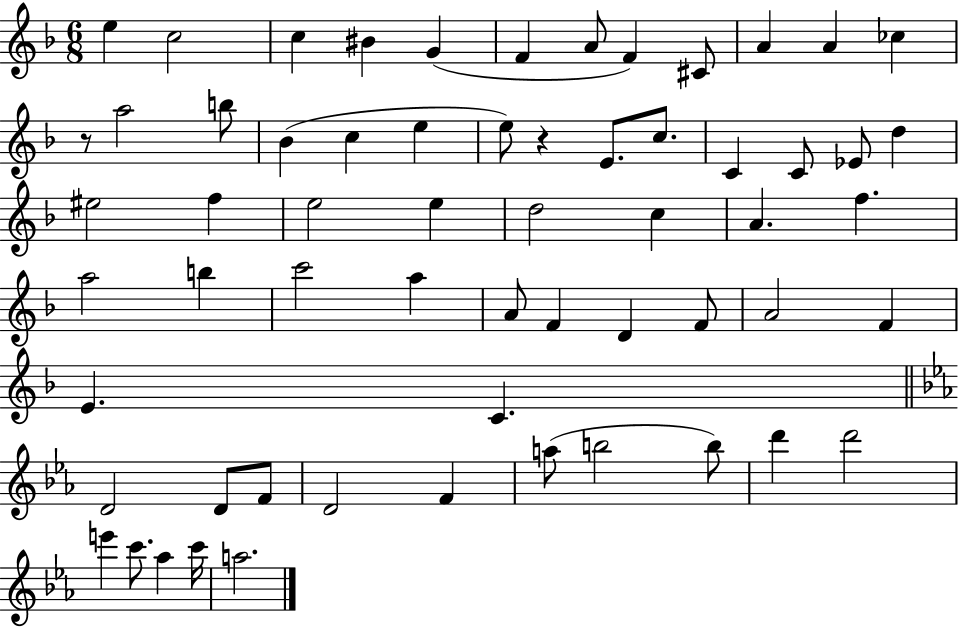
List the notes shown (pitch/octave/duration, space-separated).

E5/q C5/h C5/q B#4/q G4/q F4/q A4/e F4/q C#4/e A4/q A4/q Cb5/q R/e A5/h B5/e Bb4/q C5/q E5/q E5/e R/q E4/e. C5/e. C4/q C4/e Eb4/e D5/q E#5/h F5/q E5/h E5/q D5/h C5/q A4/q. F5/q. A5/h B5/q C6/h A5/q A4/e F4/q D4/q F4/e A4/h F4/q E4/q. C4/q. D4/h D4/e F4/e D4/h F4/q A5/e B5/h B5/e D6/q D6/h E6/q C6/e. Ab5/q C6/s A5/h.